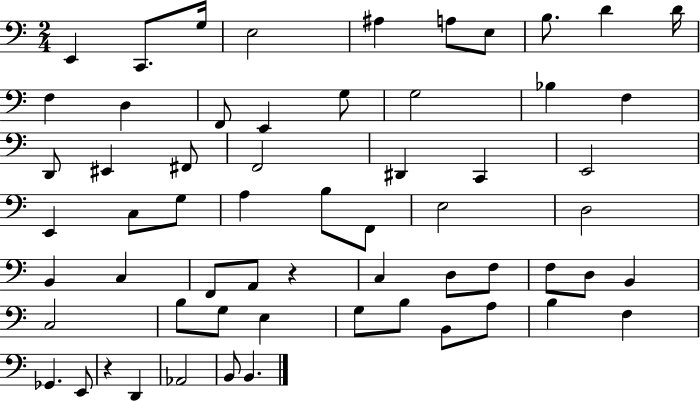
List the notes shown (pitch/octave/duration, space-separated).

E2/q C2/e. G3/s E3/h A#3/q A3/e E3/e B3/e. D4/q D4/s F3/q D3/q F2/e E2/q G3/e G3/h Bb3/q F3/q D2/e E#2/q F#2/e F2/h D#2/q C2/q E2/h E2/q C3/e G3/e A3/q B3/e F2/e E3/h D3/h B2/q C3/q F2/e A2/e R/q C3/q D3/e F3/e F3/e D3/e B2/q C3/h B3/e G3/e E3/q G3/e B3/e B2/e A3/e B3/q F3/q Gb2/q. E2/e R/q D2/q Ab2/h B2/e B2/q.